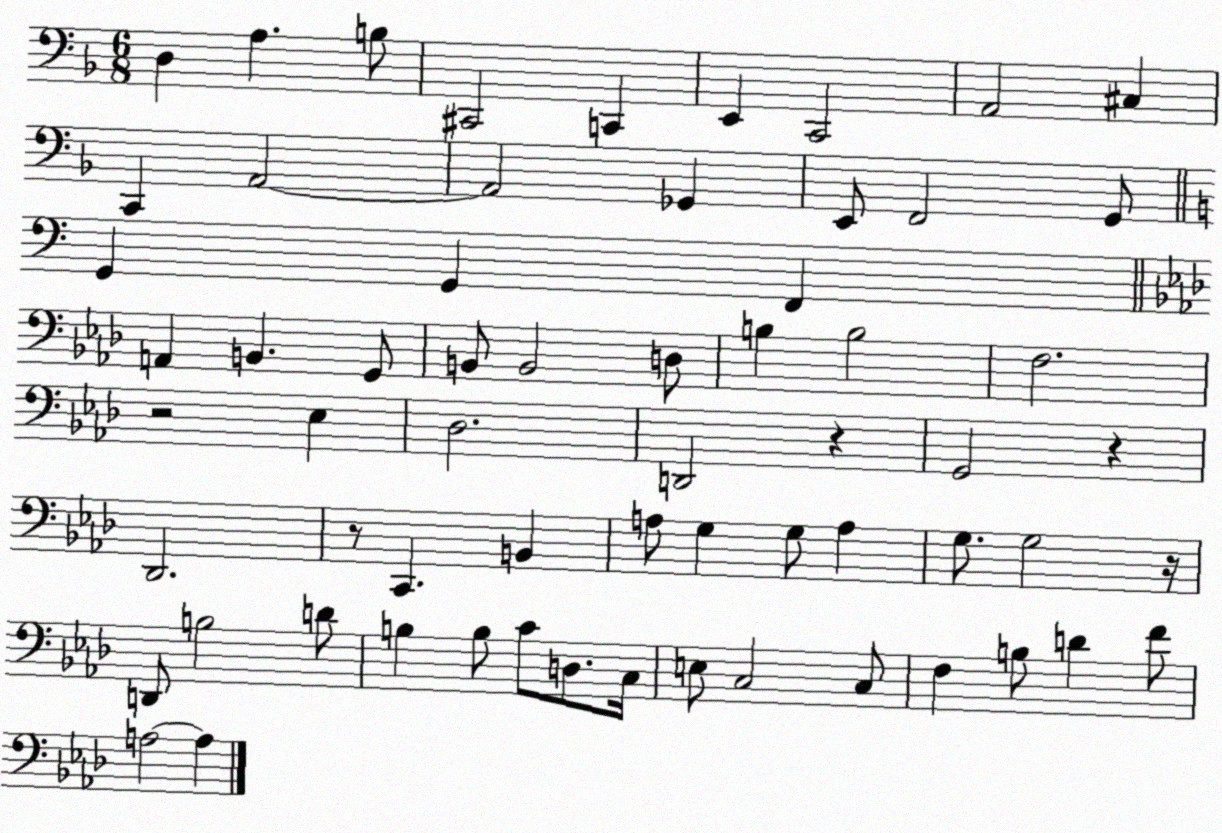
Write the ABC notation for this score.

X:1
T:
M:6/8
L:1/8
K:F clef=bass
D,2 A,3 =B, | ^C,,4 =C,,2 | E,,2 C,,4 | A,,4 ^C,2 |
C,,2 A,,4- | A,,4 _G,,2 | E,, F,,4 G,, ||
K:Am clef=bass
G,,2 G,,2 F,,2 ||
K:Fm clef=bass
=A,,2 =B,,3 G,, | =B,, =B,,4 =D, | =B,2 =B,4 | F,6 |
z4 E,2 | D,6 | =D,,4 z2 | G,,4 z2 |
D,,6 | z C,,3 =B,,2 | =A, G,2 G, =A,2 | G,3/2 G,4 z/2 |
=D,, =B,4 =D | =B,2 =B, C =D,3/2 C,/2 | =E, C,4 C, | F,2 =B, =D2 F |
=A,4- =A,2 |]